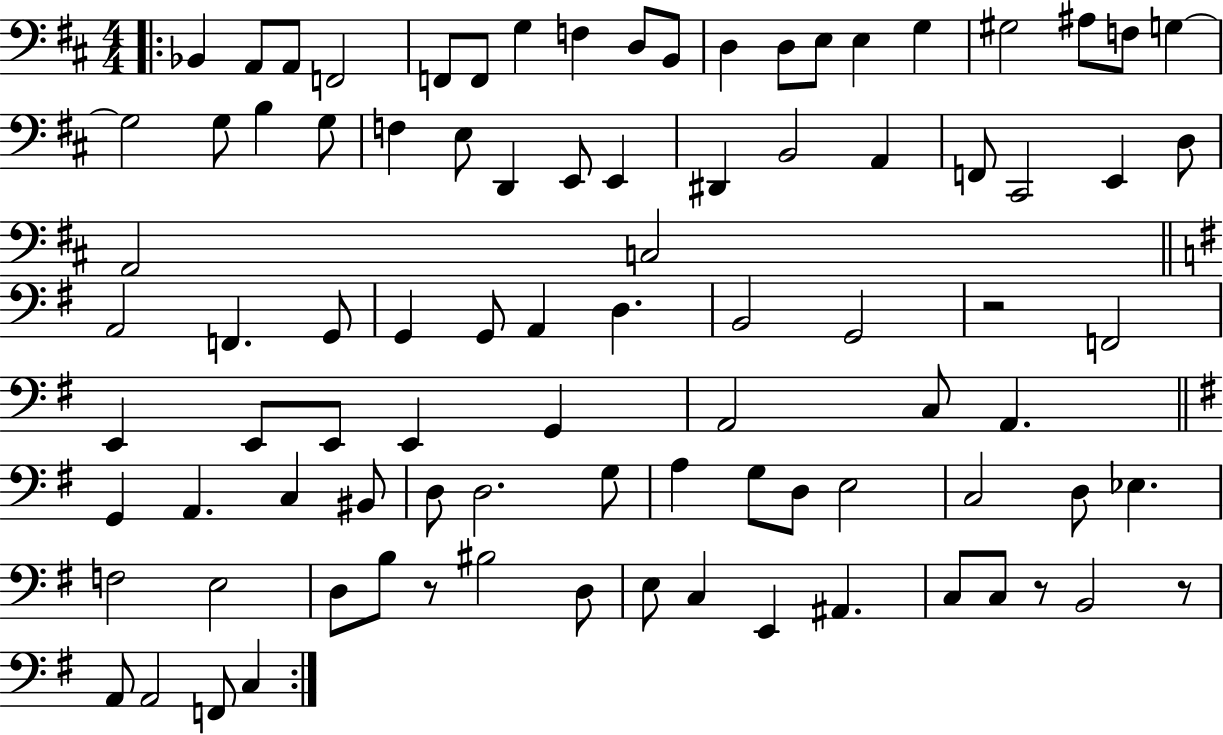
X:1
T:
M:4/4
L:1/8
K:D clef=bass
|: _B,,2 A,, A,, =F,,4 | =F,, =F,, G,2 =F,2 D, B,, | D,2 D, E, E,2 G,2 | ^G,4 ^A, =F, =G,2- |
G,4 G, B,2 G, | =F,2 E, D,,2 E,, E,,2 | ^D,,2 B,,4 A,,2 | =F,, C,,4 E,,2 D, |
A,,4 =C,4 ||
K:Em clef=bass
A,,4 =F,,3 G,, | G,,2 G,, A,,2 D,3 | B,,4 G,,4 | z4 =F,,4 |
E,,2 E,, E,, E,,2 G,,2 | A,,4 C, A,,3 ||
K:Em clef=bass
G,,2 A,,3 C,2 ^B,, | D, D,6 G, | A,2 G, D, E,4 | C,4 D, _E,3 |
=F,4 E,4 | D, B, z ^B,4 D, | E, C,2 E,,2 ^A,,3 | C, C, z B,,4 z |
A,, A,,4 =F,, C,2 :|